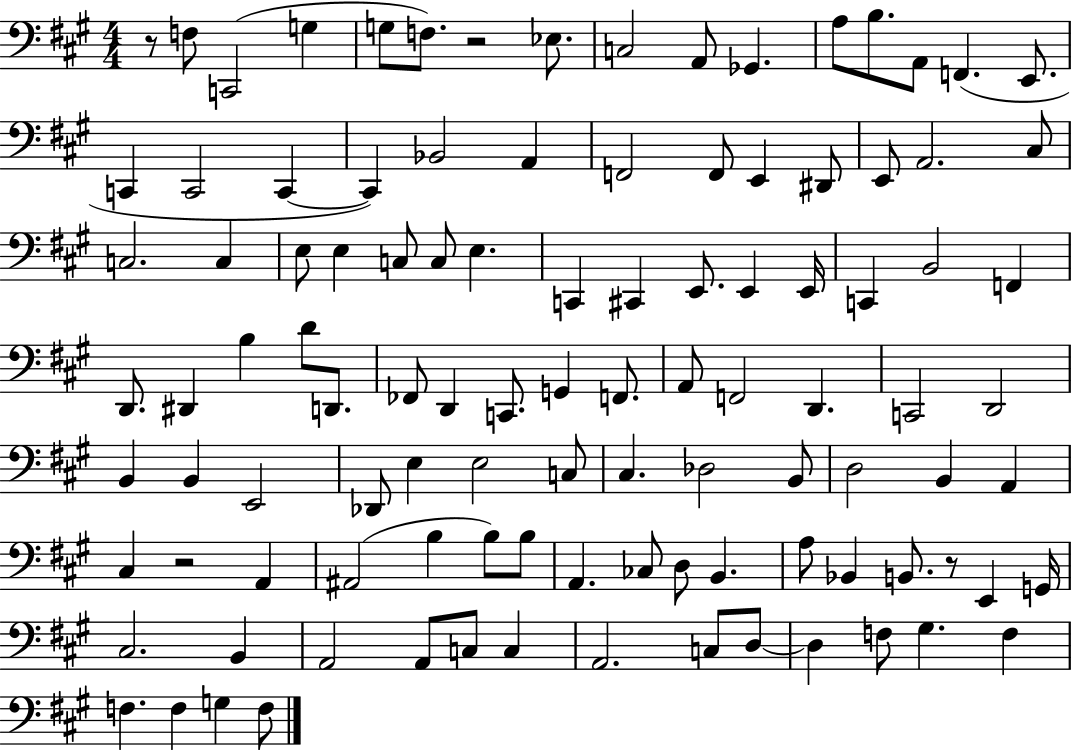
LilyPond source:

{
  \clef bass
  \numericTimeSignature
  \time 4/4
  \key a \major
  r8 f8 c,2( g4 | g8 f8.) r2 ees8. | c2 a,8 ges,4. | a8 b8. a,8 f,4.( e,8. | \break c,4 c,2 c,4~ | c,4) bes,2 a,4 | f,2 f,8 e,4 dis,8 | e,8 a,2. cis8 | \break c2. c4 | e8 e4 c8 c8 e4. | c,4 cis,4 e,8. e,4 e,16 | c,4 b,2 f,4 | \break d,8. dis,4 b4 d'8 d,8. | fes,8 d,4 c,8. g,4 f,8. | a,8 f,2 d,4. | c,2 d,2 | \break b,4 b,4 e,2 | des,8 e4 e2 c8 | cis4. des2 b,8 | d2 b,4 a,4 | \break cis4 r2 a,4 | ais,2( b4 b8) b8 | a,4. ces8 d8 b,4. | a8 bes,4 b,8. r8 e,4 g,16 | \break cis2. b,4 | a,2 a,8 c8 c4 | a,2. c8 d8~ | d4 f8 gis4. f4 | \break f4. f4 g4 f8 | \bar "|."
}